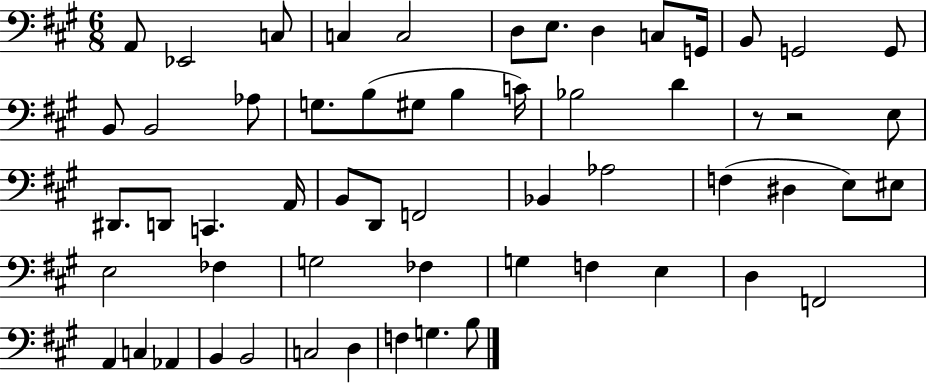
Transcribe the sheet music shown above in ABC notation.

X:1
T:
M:6/8
L:1/8
K:A clef=bass
A,, _E,,4 =C, | =C,2 =C,4 | D, E,3/2 D,2 =C, =G,,/2 | B,, =G,,4 =G,, |
B,, B,,4 _A, | =G,3/2 (B, ^G, B,2 =C/2) | _B,4 D2 | z z4 E, |
^D,,3/2 =D,, =C,,3 A,,/2 | B,, D,, =F,,4 | _B,,2 _A,4 | (=F,2 ^D,2 E,) ^E, |
E,4 _F,2 | =G,4 _F,2 | =G,2 =F,2 E,2 | D,2 =F,,4 |
A,,2 =C,2 _A,,2 | B,,2 B,,4 | =C,4 D,2 | =F,2 =G,3 B, |]